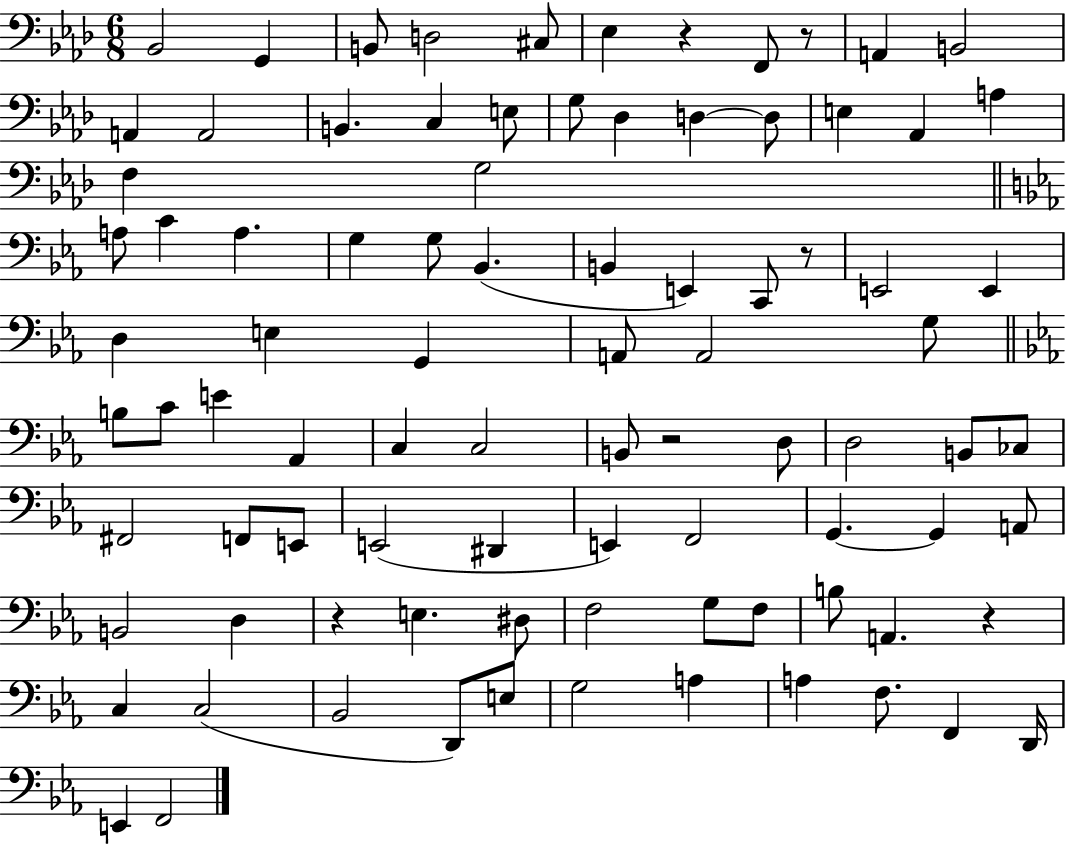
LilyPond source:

{
  \clef bass
  \numericTimeSignature
  \time 6/8
  \key aes \major
  bes,2 g,4 | b,8 d2 cis8 | ees4 r4 f,8 r8 | a,4 b,2 | \break a,4 a,2 | b,4. c4 e8 | g8 des4 d4~ d8 | e4 aes,4 a4 | \break f4 g2 | \bar "||" \break \key ees \major a8 c'4 a4. | g4 g8 bes,4.( | b,4 e,4) c,8 r8 | e,2 e,4 | \break d4 e4 g,4 | a,8 a,2 g8 | \bar "||" \break \key c \minor b8 c'8 e'4 aes,4 | c4 c2 | b,8 r2 d8 | d2 b,8 ces8 | \break fis,2 f,8 e,8 | e,2( dis,4 | e,4) f,2 | g,4.~ g,4 a,8 | \break b,2 d4 | r4 e4. dis8 | f2 g8 f8 | b8 a,4. r4 | \break c4 c2( | bes,2 d,8) e8 | g2 a4 | a4 f8. f,4 d,16 | \break e,4 f,2 | \bar "|."
}